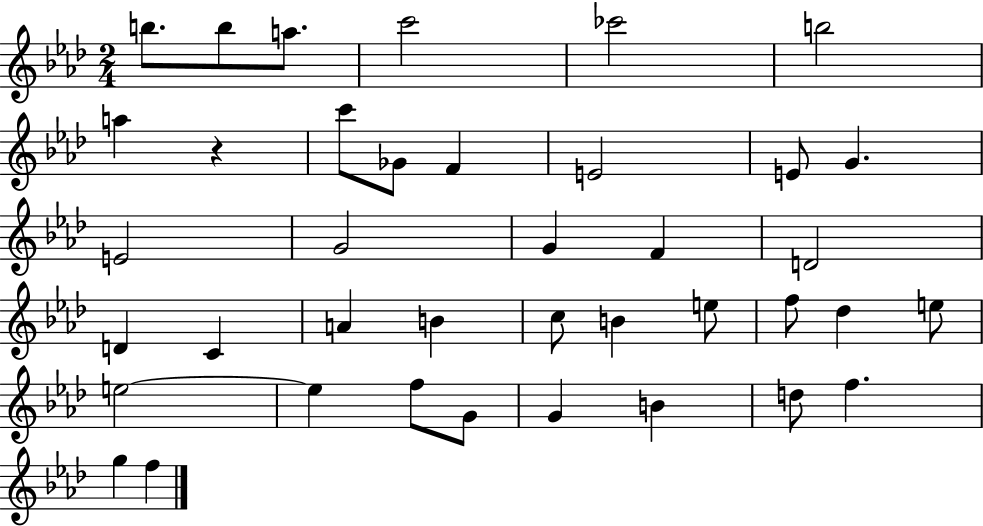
X:1
T:
M:2/4
L:1/8
K:Ab
=b3/2 =b =a3/2 | c'4 | _c'4 | =b4 |
=a2 z2 | c' _G F2 | =E4 | =E G3 |
=E4 | G4 | G2 F2 | =D4 |
=D2 C2 | =A2 =B2 | c =B2 =e | f d2 =e |
=e4- | =e2 f G | G2 =B2 | =d f3 |
g2 f2 |]